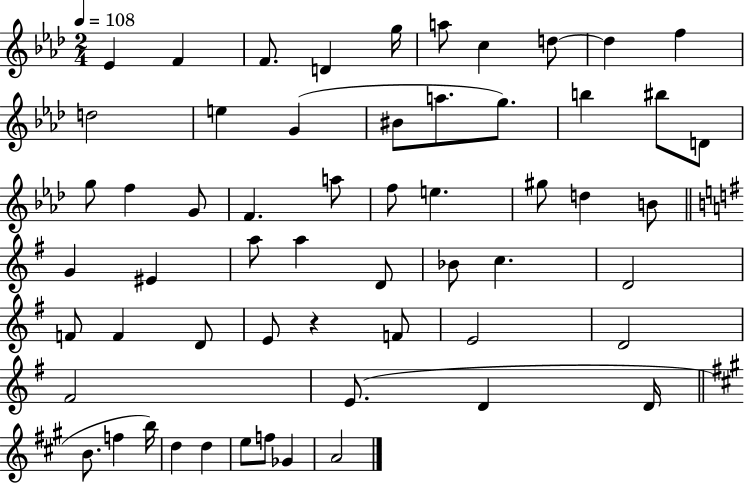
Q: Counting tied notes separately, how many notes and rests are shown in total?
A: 58